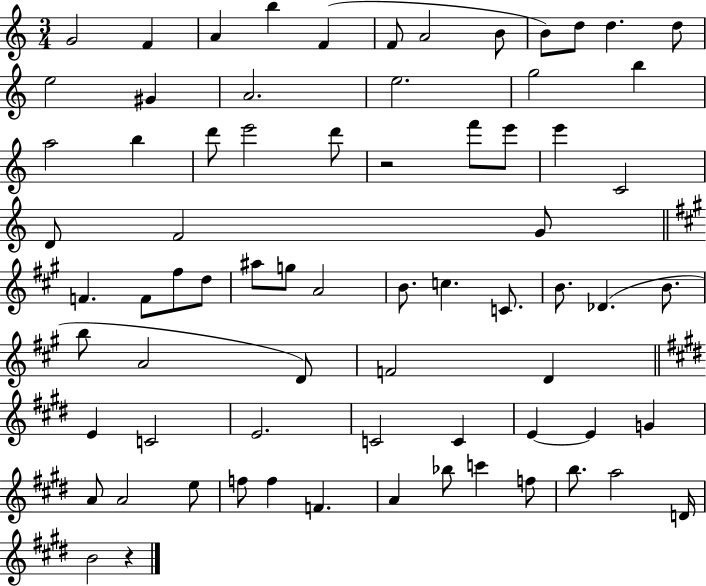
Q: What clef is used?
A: treble